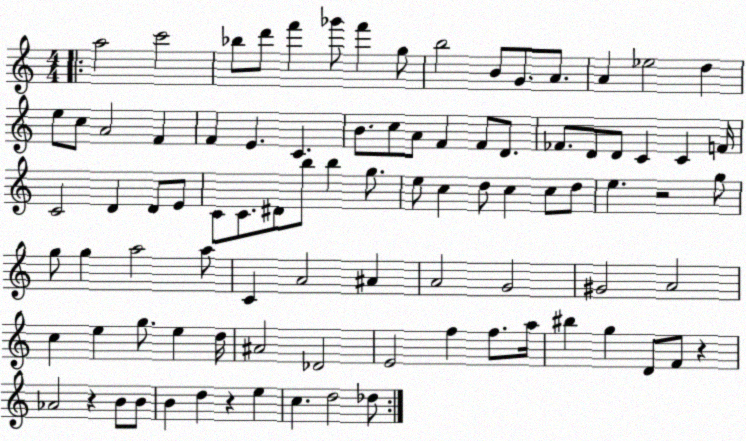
X:1
T:
M:4/4
L:1/8
K:C
|: a4 c'4 | _b d' f'2 _g' f'2 =g | b4 B G3/2 A3/2 | A2 _e4 d2 |
e c A4 F2 | F2 E3 C3 | B3/2 c A F2 F D3/2 | _F3/2 D D C2 C2 =F/2 |
C4 D2 D E | C C3/2 ^D b b2 g3/2 | e c2 d c2 c d | e3 z4 g |
g g2 a4 a | C2 A4 ^A2 | A4 G4 | ^G4 A4 |
c2 e2 g3/2 e2 d/2 | ^A4 _D4 | E4 f2 f3/2 a/2 | ^b2 g2 D F z2 |
_A4 z2 B B | B2 d2 z2 e2 | c3 d4 _d :|